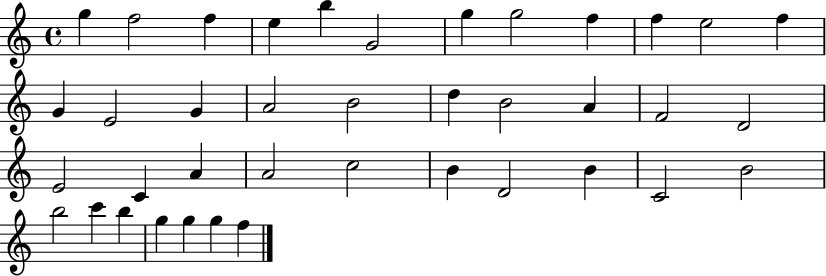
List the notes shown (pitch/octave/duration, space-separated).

G5/q F5/h F5/q E5/q B5/q G4/h G5/q G5/h F5/q F5/q E5/h F5/q G4/q E4/h G4/q A4/h B4/h D5/q B4/h A4/q F4/h D4/h E4/h C4/q A4/q A4/h C5/h B4/q D4/h B4/q C4/h B4/h B5/h C6/q B5/q G5/q G5/q G5/q F5/q